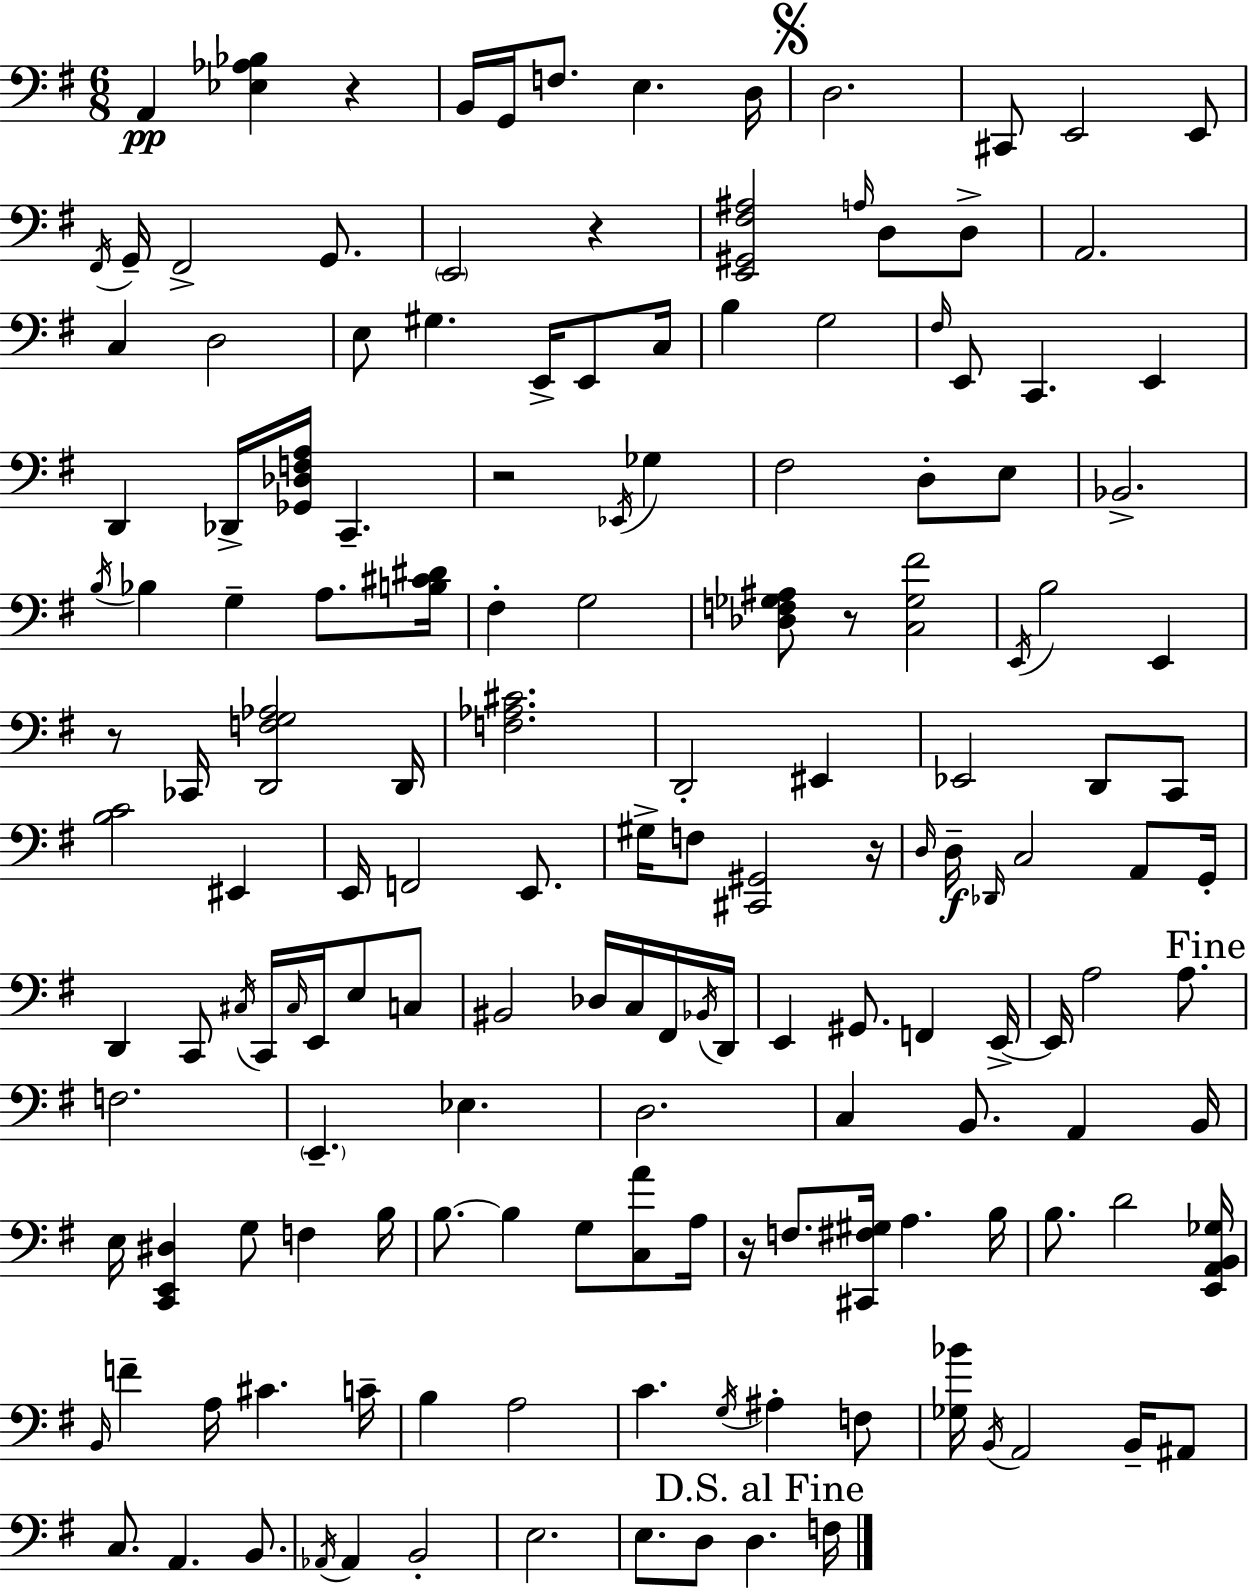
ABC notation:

X:1
T:
M:6/8
L:1/8
K:Em clef=bass
!pp!A,,2 [_E,_A,_B,]2 z2 | B,,/2 G,,/2 =F,3/2 E,3 D,/2 !segno!| D,6 | ^C,, E,,4 E,, |
{/F,,/2} !tenuto!G,,/2 !accent!F,,4 G,,3/2 | E,,4 z2 | [E,,^G,,F,^A,]4 {=A,/2} D, !accent!D, | A,,6 |
C,2 D,4 | E, ^G,3 !accent!E,,/2 E,, C,/2 | B,2 G,4 | {F,/2} E,, C,,3 E,,2 |
D,,2 !accent!_D,,/2 [_G,,_D,=F,A,]/2 !tenuto!C,,3 | z4 {/_E,,/2} _G,2 | F,4 .D, E, | !accent!_B,,6 |
{/B,/2} _B,2 !tenuto!G,2 A,3/2 [=B,^C^D]/2 | .F,2 G,4 | [_D,=F,_G,^A,] z [C,_G,^F]4 | {/E,,/2} B,4 E,,2 |
z _C,,/2 [D,,=F,G,_A,]4 D,,/2 | [=F,_A,^C]6 | .D,,4 ^E,,2 | _E,,4 D,, C,, |
[B,C]4 ^E,,2 | E,,/2 =F,,4 E,,3/2 | !accent!^G,/2 =F, [^C,,^G,,]4 z/2 | {D,/2} !f!!tenuto!D,/2 {_D,,/2} C,4 A,, .G,,/2 |
D,,2 C,, {/^C,/2} =C,,/2 {^C,/2} E,,/2 E, =C, | ^B,,4 _D,/2 C,/2 F,,/2 {/_B,,/2} =D,,/2 | E,,2 ^G,,3/2 =F,,2 !accent!E,,/2- | E,,/2 A,4 A,3/2 "^Fine"|
=F,6 | !tenuto!E,,3 _E,3 | D,6 | C,2 B,,3/2 A,,2 B,,/2 |
E,/2 [C,,E,,^D,]2 G, =F,2 B,/2 | B,3/2- B,2 G, [C,A] A,/2 | z/2 =F,3/2 [^C,,^F,^G,]/2 A,3 B,/2 | B,3/2 D4 [E,,A,,B,,_G,]/2 |
{B,,/2} !tenuto!=F2 A,/2 ^C3 !tenuto!=C/2 | B,2 A,4 | C3 {/G,/2} .^A,2 =F, | [_G,_B]/2 {/=B,,/2} A,,4 !tenuto!=B,,/2 ^A,, |
C,3/2 A,,3 B,,3/2 | {/_A,,/2} _A,,2 .B,,4 | E,6 | E,3/2 D, D,3 =F,/2 "^D.S. al Fine"|]